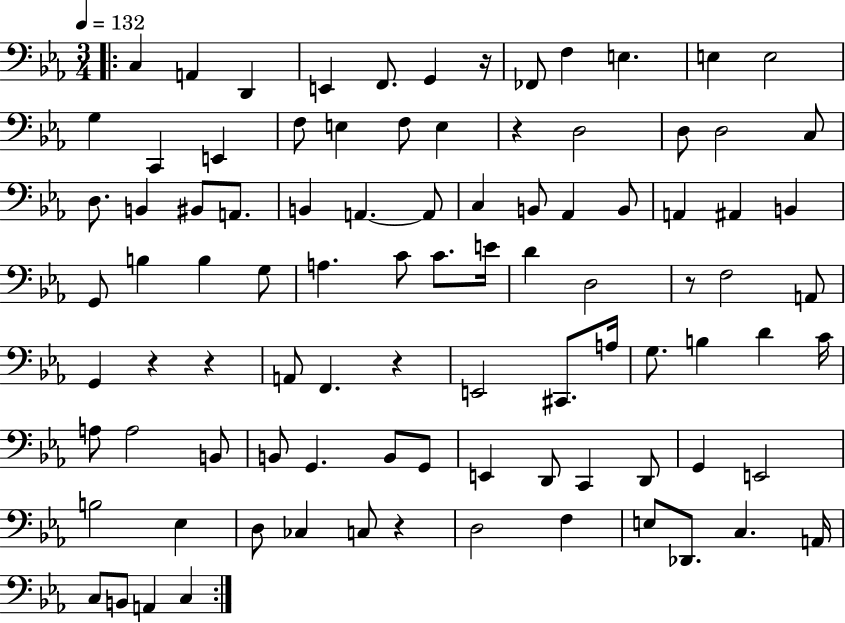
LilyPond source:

{
  \clef bass
  \numericTimeSignature
  \time 3/4
  \key ees \major
  \tempo 4 = 132
  \repeat volta 2 { \bar ".|:" c4 a,4 d,4 | e,4 f,8. g,4 r16 | fes,8 f4 e4. | e4 e2 | \break g4 c,4 e,4 | f8 e4 f8 e4 | r4 d2 | d8 d2 c8 | \break d8. b,4 bis,8 a,8. | b,4 a,4.~ a,8 | c4 b,8 aes,4 b,8 | a,4 ais,4 b,4 | \break g,8 b4 b4 g8 | a4. c'8 c'8. e'16 | d'4 d2 | r8 f2 a,8 | \break g,4 r4 r4 | a,8 f,4. r4 | e,2 cis,8. a16 | g8. b4 d'4 c'16 | \break a8 a2 b,8 | b,8 g,4. b,8 g,8 | e,4 d,8 c,4 d,8 | g,4 e,2 | \break b2 ees4 | d8 ces4 c8 r4 | d2 f4 | e8 des,8. c4. a,16 | \break c8 b,8 a,4 c4 | }
}